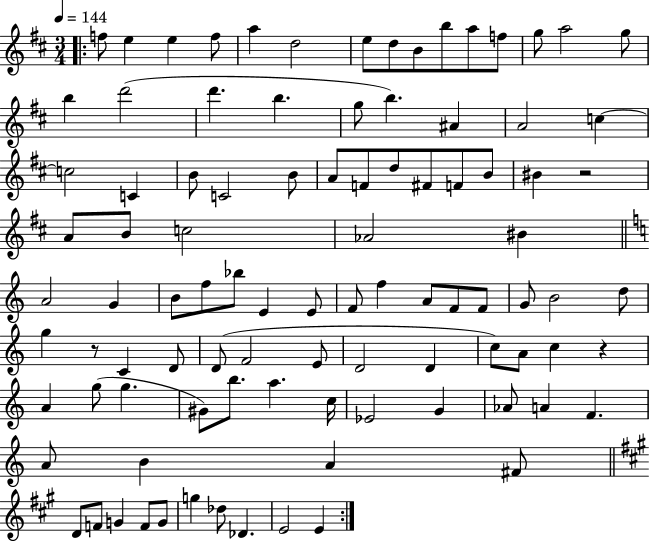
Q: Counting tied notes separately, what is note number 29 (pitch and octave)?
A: B4